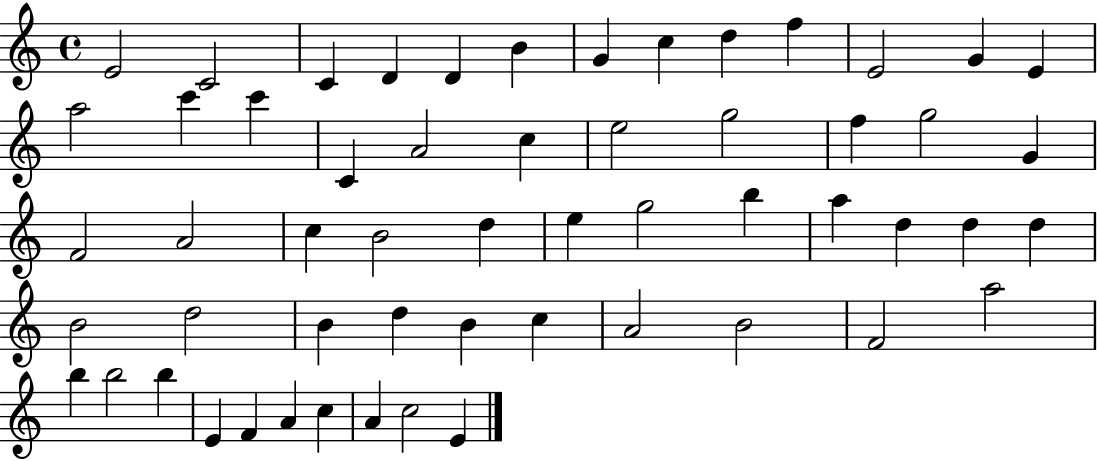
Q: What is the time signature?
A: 4/4